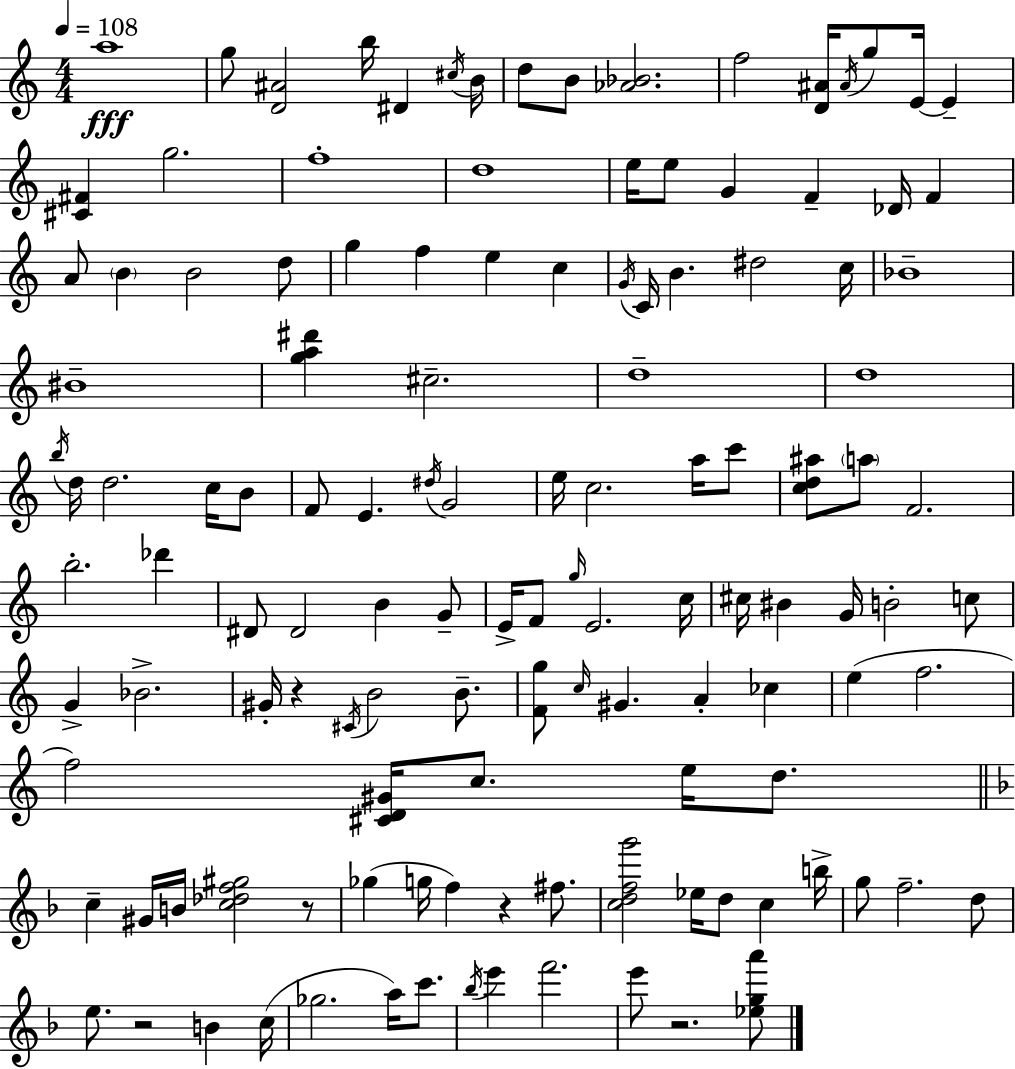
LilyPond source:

{
  \clef treble
  \numericTimeSignature
  \time 4/4
  \key a \minor
  \tempo 4 = 108
  a''1\fff | g''8 <d' ais'>2 b''16 dis'4 \acciaccatura { cis''16 } b'16 | d''8 b'8 <aes' bes'>2. | f''2 <d' ais'>16 \acciaccatura { ais'16 } g''8 e'16~ e'4-- | \break <cis' fis'>4 g''2. | f''1-. | d''1 | e''16 e''8 g'4 f'4-- des'16 f'4 | \break a'8 \parenthesize b'4 b'2 d''8 | g''4 f''4 e''4 c''4 | \acciaccatura { g'16 } c'16 b'4. dis''2 c''16 | bes'1-- | \break bis'1-- | <g'' a'' dis'''>4 cis''2.-- | d''1-- | d''1 | \break \acciaccatura { b''16 } d''16 d''2. c''16 b'8 | f'8 e'4. \acciaccatura { dis''16 } g'2 | e''16 c''2. a''16 c'''8 | <c'' d'' ais''>8 \parenthesize a''8 f'2. | \break b''2.-. des'''4 | dis'8 dis'2 b'4 g'8-- | e'16-> f'8 \grace { g''16 } e'2. c''16 | cis''16 bis'4 g'16 b'2-. c''8 | \break g'4-> bes'2.-> | gis'16-. r4 \acciaccatura { cis'16 } b'2 b'8.-- | <f' g''>8 \grace { c''16 } gis'4. a'4-. ces''4 | e''4( f''2. | \break f''2) <cis' d' gis'>16 c''8. e''16 d''8. | \bar "||" \break \key f \major c''4-- gis'16 b'16 <c'' des'' f'' gis''>2 r8 | ges''4( g''16 f''4) r4 fis''8. | <c'' d'' f'' g'''>2 ees''16 d''8 c''4 b''16-> | g''8 f''2.-- d''8 | \break e''8. r2 b'4 c''16( | ges''2. a''16) c'''8. | \acciaccatura { bes''16 } e'''4 f'''2. | e'''8 r2. <ees'' g'' a'''>8 | \break \bar "|."
}